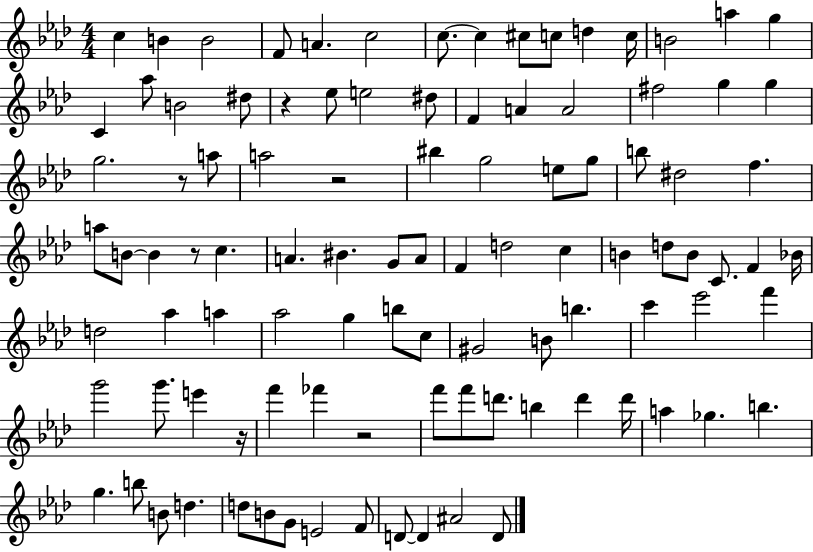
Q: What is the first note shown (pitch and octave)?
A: C5